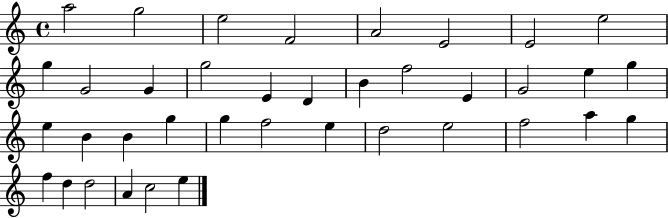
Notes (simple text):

A5/h G5/h E5/h F4/h A4/h E4/h E4/h E5/h G5/q G4/h G4/q G5/h E4/q D4/q B4/q F5/h E4/q G4/h E5/q G5/q E5/q B4/q B4/q G5/q G5/q F5/h E5/q D5/h E5/h F5/h A5/q G5/q F5/q D5/q D5/h A4/q C5/h E5/q